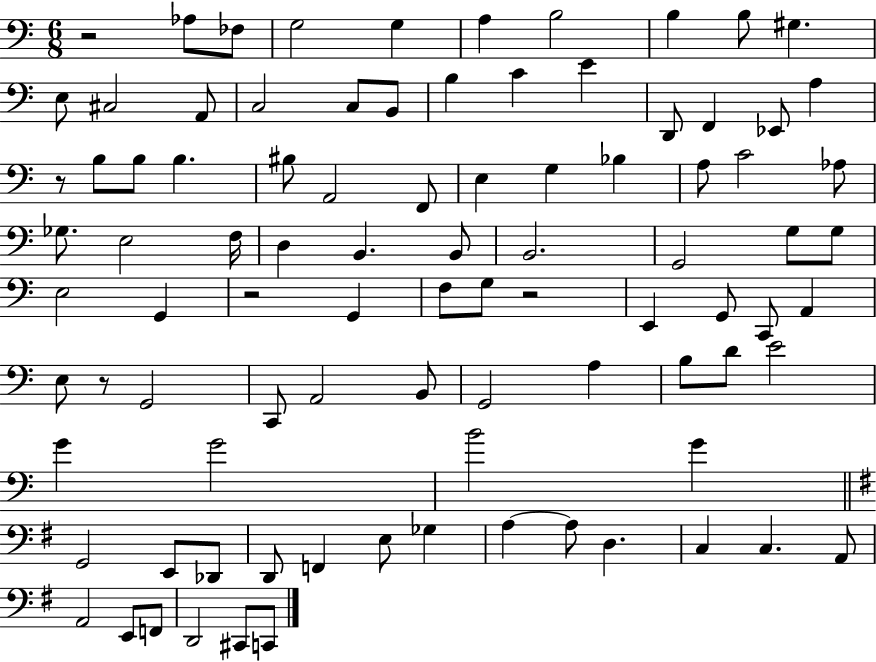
{
  \clef bass
  \numericTimeSignature
  \time 6/8
  \key c \major
  r2 aes8 fes8 | g2 g4 | a4 b2 | b4 b8 gis4. | \break e8 cis2 a,8 | c2 c8 b,8 | b4 c'4 e'4 | d,8 f,4 ees,8 a4 | \break r8 b8 b8 b4. | bis8 a,2 f,8 | e4 g4 bes4 | a8 c'2 aes8 | \break ges8. e2 f16 | d4 b,4. b,8 | b,2. | g,2 g8 g8 | \break e2 g,4 | r2 g,4 | f8 g8 r2 | e,4 g,8 c,8 a,4 | \break e8 r8 g,2 | c,8 a,2 b,8 | g,2 a4 | b8 d'8 e'2 | \break g'4 g'2 | b'2 g'4 | \bar "||" \break \key e \minor g,2 e,8 des,8 | d,8 f,4 e8 ges4 | a4~ a8 d4. | c4 c4. a,8 | \break a,2 e,8 f,8 | d,2 cis,8 c,8 | \bar "|."
}